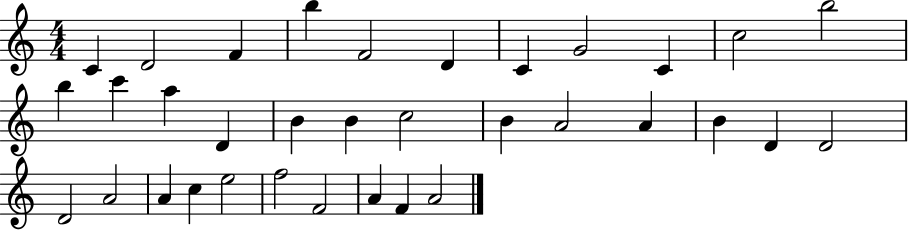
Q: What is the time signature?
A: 4/4